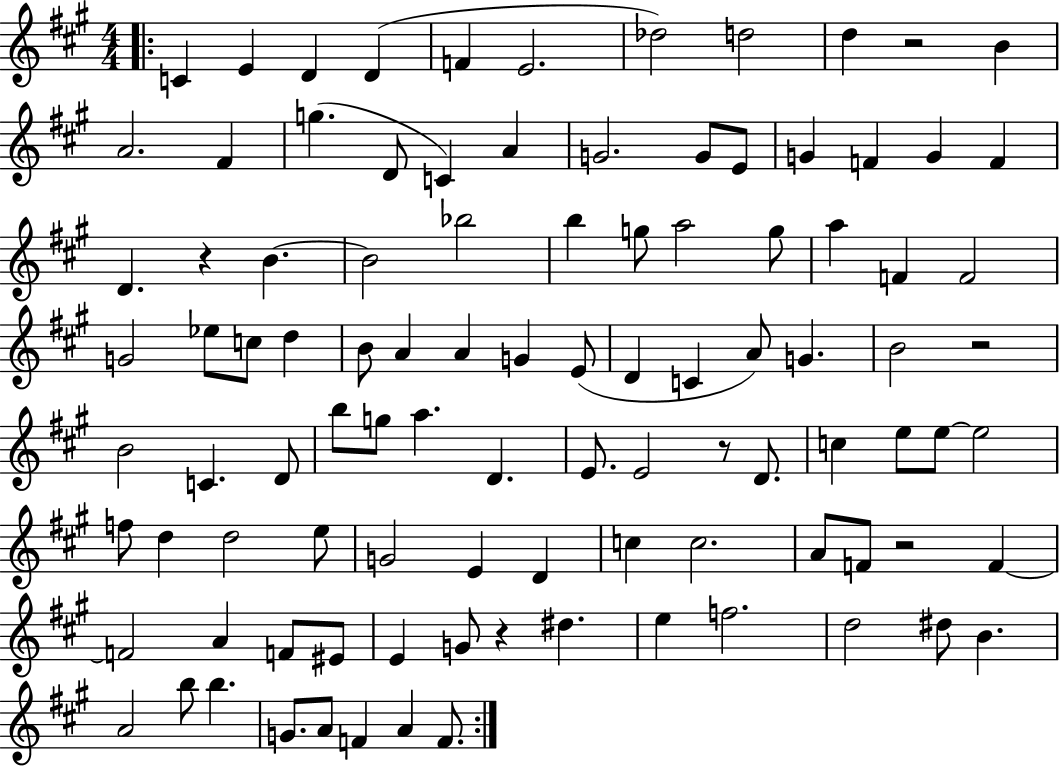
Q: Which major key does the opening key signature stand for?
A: A major